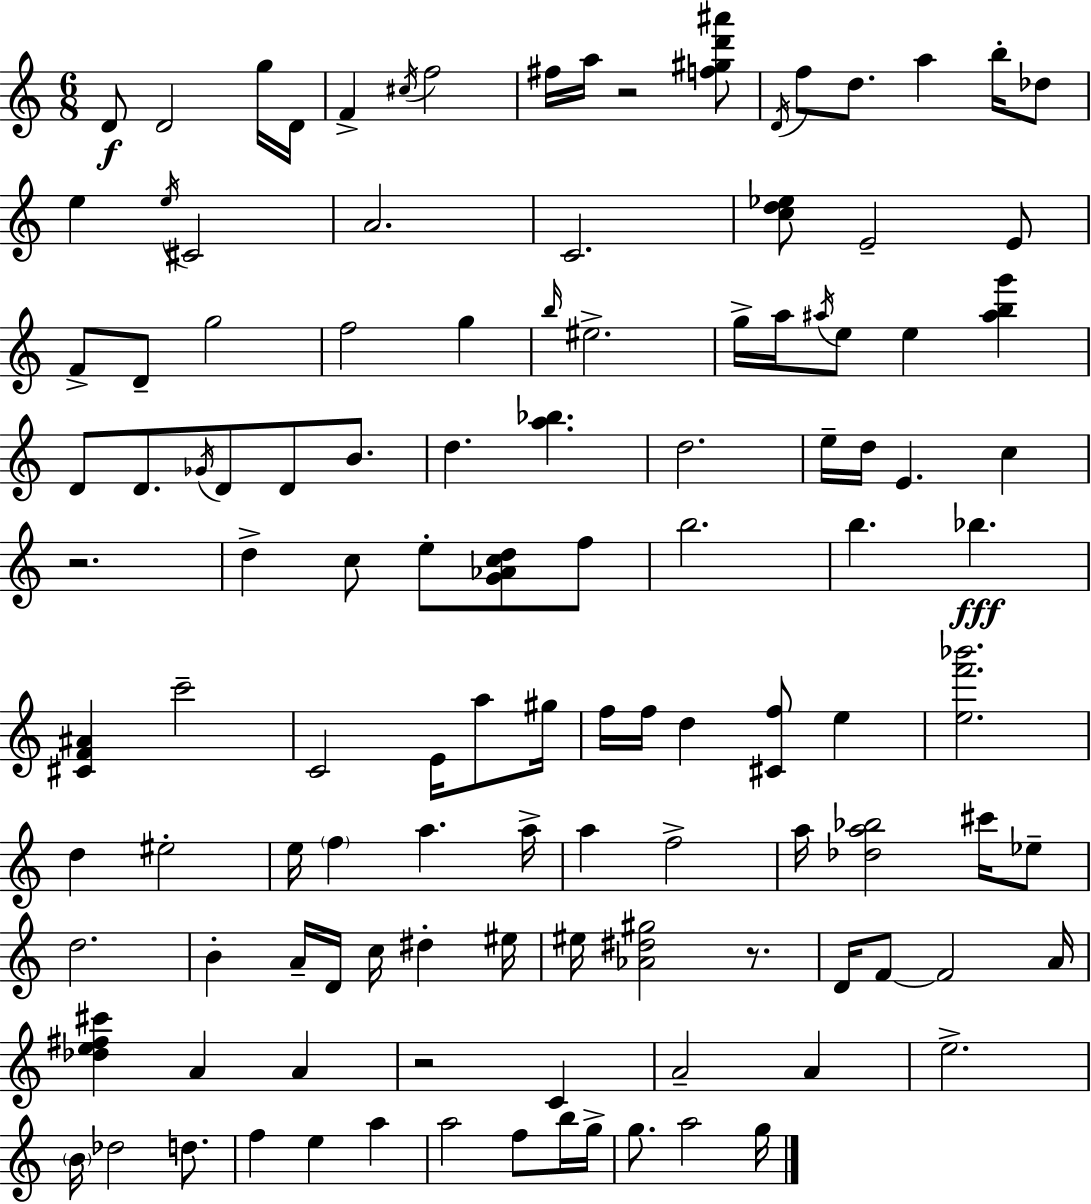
{
  \clef treble
  \numericTimeSignature
  \time 6/8
  \key c \major
  d'8\f d'2 g''16 d'16 | f'4-> \acciaccatura { cis''16 } f''2 | fis''16 a''16 r2 <f'' gis'' d''' ais'''>8 | \acciaccatura { d'16 } f''8 d''8. a''4 b''16-. des''8 | \break e''4 \acciaccatura { e''16 } cis'2 | a'2. | c'2. | <c'' d'' ees''>8 e'2-- e'8 | \break f'8-> d'8-- g''2 | f''2 g''4 | \grace { b''16 } eis''2.-> | g''16-> a''16 \acciaccatura { ais''16 } e''8 e''4 <ais'' b'' g'''>4 | \break d'8 d'8. \acciaccatura { ges'16 } d'8 d'8 b'8. | d''4. <a'' bes''>4. | d''2. | e''16-- d''16 e'4. c''4 | \break r2. | d''4-> c''8 e''8-. <g' aes' c'' d''>8 f''8 | b''2. | b''4. bes''4.\fff | \break <cis' f' ais'>4 c'''2-- | c'2 e'16 a''8 gis''16 | f''16 f''16 d''4 <cis' f''>8 e''4 | <e'' f''' bes'''>2. | \break d''4 eis''2-. | e''16 \parenthesize f''4 a''4. a''16-> | a''4 f''2-> | a''16 <des'' a'' bes''>2 cis'''16 ees''8-- | \break d''2. | b'4-. a'16-- d'16 c''16 dis''4-. eis''16 | eis''16 <aes' dis'' gis''>2 r8. | d'16 f'8~ f'2 a'16 | \break <des'' e'' fis'' cis'''>4 a'4 a'4 | r2 c'4 | a'2-- a'4 | e''2.-> | \break \parenthesize b'16 des''2 d''8. | f''4 e''4 a''4 | a''2 f''8 b''16 g''16-> | g''8. a''2 g''16 | \break \bar "|."
}